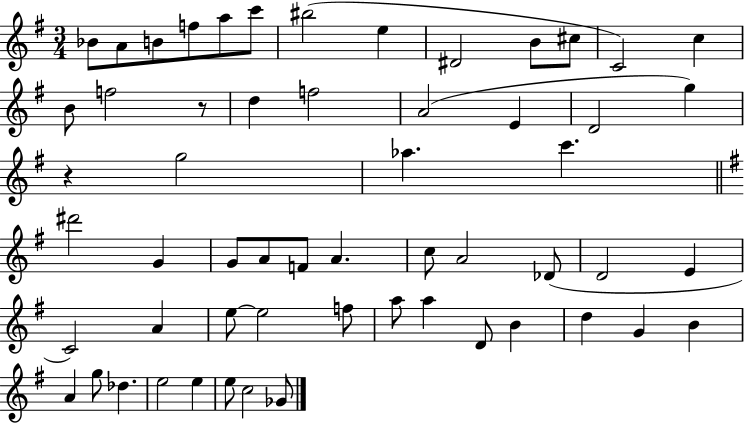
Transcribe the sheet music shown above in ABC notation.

X:1
T:
M:3/4
L:1/8
K:G
_B A =B =f a c' | (^b4 e2 | ^D4 B ^c | C4) c2 |
B =f4 z | d2 =f4 | (A4 E2 | D4 g2) |
z2 g4 | _a3 c'3 ||
K:G
^d'4 G2 | G A =F A3 | c A4 (_D | D4 E2 |
C4) A2 | e- e4 =f | a a2 D B2 | d2 G2 B2 |
A2 g _d3 | e4 e2 | e c4 _G |]